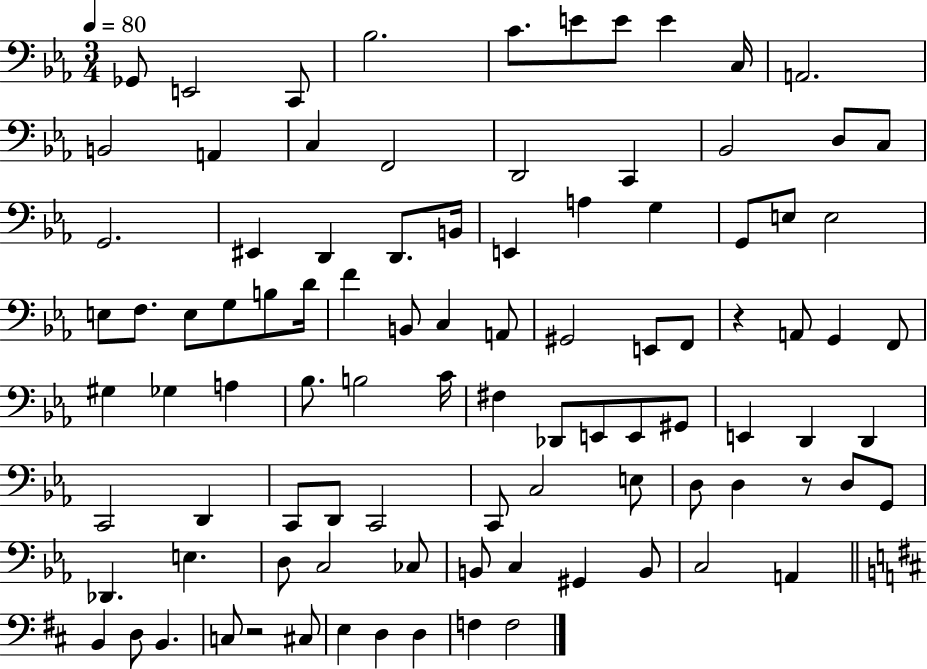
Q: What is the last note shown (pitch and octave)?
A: F3